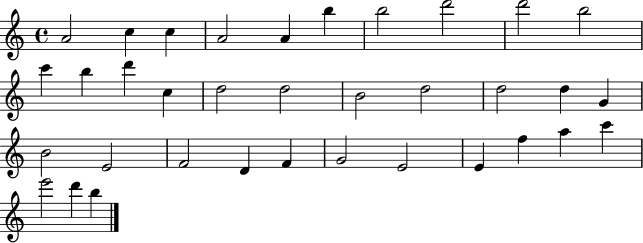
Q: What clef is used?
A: treble